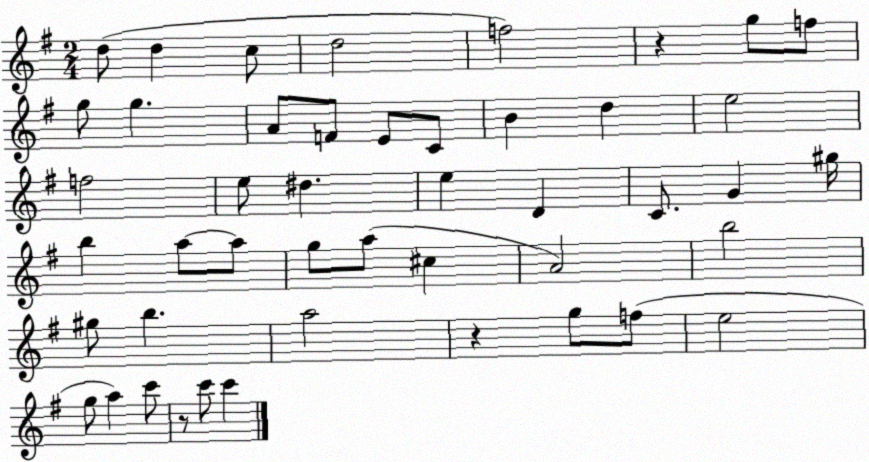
X:1
T:
M:2/4
L:1/8
K:G
(d d2 c | d4 | =f4) | z2 g =f |
g g3 | A =F E C | B2 d2 | e4 |
=f4 | e ^d3 | e2 D2 | C3/2 G2 ^g/2 |
b2 a- a | g (a ^c2 | A4) | b4 |
^g b3 | a4 | z2 g (=f | e4 |
g a2) c' | z c' c'2 |]